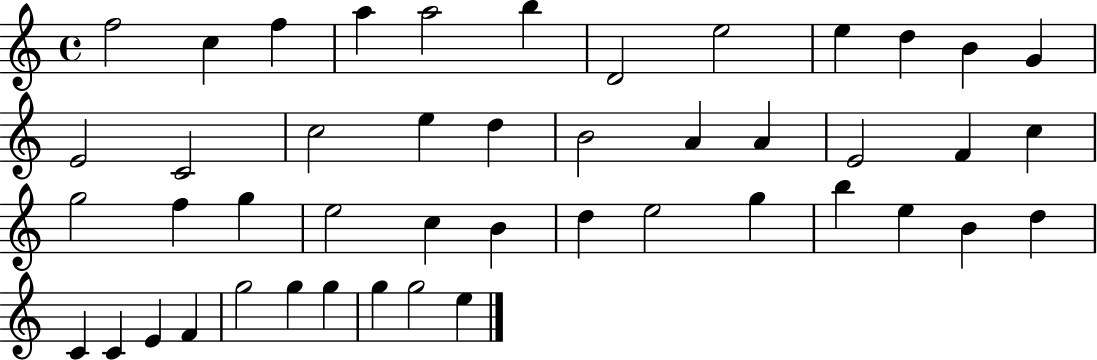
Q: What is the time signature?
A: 4/4